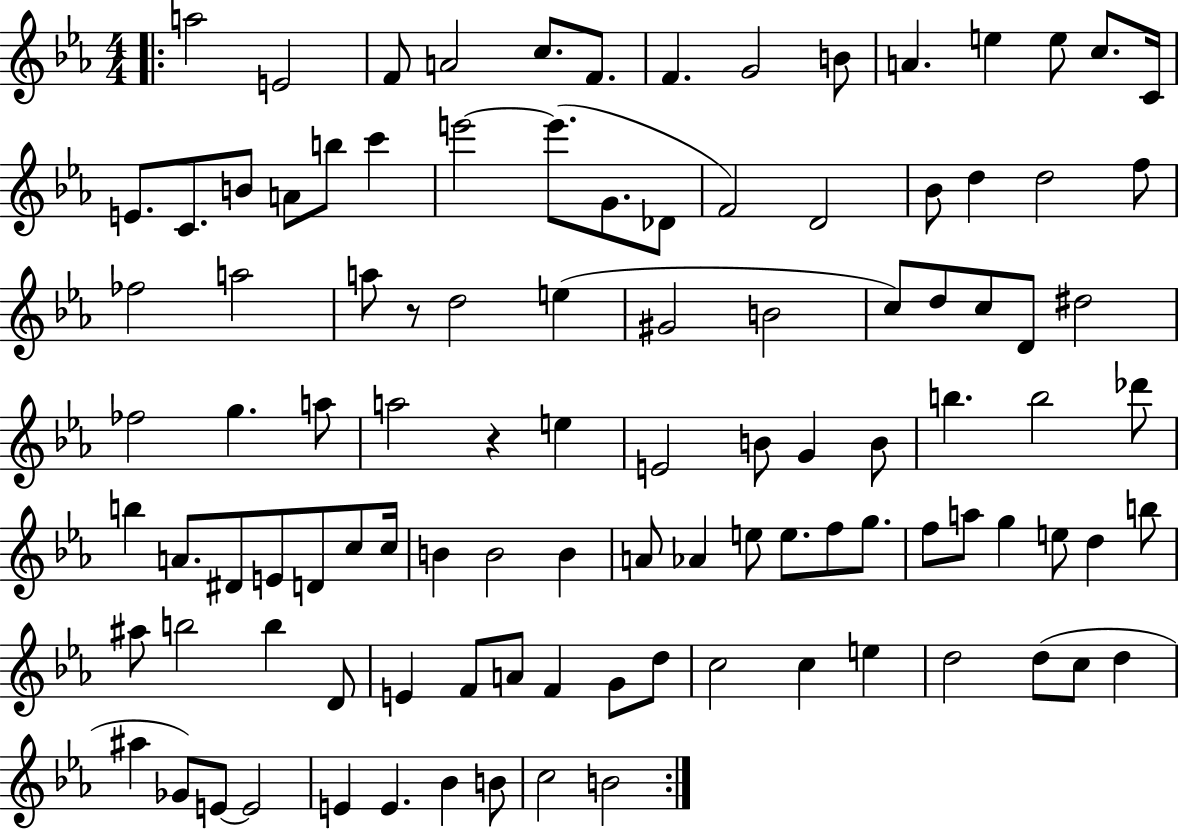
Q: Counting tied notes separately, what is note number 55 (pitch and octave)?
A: B5